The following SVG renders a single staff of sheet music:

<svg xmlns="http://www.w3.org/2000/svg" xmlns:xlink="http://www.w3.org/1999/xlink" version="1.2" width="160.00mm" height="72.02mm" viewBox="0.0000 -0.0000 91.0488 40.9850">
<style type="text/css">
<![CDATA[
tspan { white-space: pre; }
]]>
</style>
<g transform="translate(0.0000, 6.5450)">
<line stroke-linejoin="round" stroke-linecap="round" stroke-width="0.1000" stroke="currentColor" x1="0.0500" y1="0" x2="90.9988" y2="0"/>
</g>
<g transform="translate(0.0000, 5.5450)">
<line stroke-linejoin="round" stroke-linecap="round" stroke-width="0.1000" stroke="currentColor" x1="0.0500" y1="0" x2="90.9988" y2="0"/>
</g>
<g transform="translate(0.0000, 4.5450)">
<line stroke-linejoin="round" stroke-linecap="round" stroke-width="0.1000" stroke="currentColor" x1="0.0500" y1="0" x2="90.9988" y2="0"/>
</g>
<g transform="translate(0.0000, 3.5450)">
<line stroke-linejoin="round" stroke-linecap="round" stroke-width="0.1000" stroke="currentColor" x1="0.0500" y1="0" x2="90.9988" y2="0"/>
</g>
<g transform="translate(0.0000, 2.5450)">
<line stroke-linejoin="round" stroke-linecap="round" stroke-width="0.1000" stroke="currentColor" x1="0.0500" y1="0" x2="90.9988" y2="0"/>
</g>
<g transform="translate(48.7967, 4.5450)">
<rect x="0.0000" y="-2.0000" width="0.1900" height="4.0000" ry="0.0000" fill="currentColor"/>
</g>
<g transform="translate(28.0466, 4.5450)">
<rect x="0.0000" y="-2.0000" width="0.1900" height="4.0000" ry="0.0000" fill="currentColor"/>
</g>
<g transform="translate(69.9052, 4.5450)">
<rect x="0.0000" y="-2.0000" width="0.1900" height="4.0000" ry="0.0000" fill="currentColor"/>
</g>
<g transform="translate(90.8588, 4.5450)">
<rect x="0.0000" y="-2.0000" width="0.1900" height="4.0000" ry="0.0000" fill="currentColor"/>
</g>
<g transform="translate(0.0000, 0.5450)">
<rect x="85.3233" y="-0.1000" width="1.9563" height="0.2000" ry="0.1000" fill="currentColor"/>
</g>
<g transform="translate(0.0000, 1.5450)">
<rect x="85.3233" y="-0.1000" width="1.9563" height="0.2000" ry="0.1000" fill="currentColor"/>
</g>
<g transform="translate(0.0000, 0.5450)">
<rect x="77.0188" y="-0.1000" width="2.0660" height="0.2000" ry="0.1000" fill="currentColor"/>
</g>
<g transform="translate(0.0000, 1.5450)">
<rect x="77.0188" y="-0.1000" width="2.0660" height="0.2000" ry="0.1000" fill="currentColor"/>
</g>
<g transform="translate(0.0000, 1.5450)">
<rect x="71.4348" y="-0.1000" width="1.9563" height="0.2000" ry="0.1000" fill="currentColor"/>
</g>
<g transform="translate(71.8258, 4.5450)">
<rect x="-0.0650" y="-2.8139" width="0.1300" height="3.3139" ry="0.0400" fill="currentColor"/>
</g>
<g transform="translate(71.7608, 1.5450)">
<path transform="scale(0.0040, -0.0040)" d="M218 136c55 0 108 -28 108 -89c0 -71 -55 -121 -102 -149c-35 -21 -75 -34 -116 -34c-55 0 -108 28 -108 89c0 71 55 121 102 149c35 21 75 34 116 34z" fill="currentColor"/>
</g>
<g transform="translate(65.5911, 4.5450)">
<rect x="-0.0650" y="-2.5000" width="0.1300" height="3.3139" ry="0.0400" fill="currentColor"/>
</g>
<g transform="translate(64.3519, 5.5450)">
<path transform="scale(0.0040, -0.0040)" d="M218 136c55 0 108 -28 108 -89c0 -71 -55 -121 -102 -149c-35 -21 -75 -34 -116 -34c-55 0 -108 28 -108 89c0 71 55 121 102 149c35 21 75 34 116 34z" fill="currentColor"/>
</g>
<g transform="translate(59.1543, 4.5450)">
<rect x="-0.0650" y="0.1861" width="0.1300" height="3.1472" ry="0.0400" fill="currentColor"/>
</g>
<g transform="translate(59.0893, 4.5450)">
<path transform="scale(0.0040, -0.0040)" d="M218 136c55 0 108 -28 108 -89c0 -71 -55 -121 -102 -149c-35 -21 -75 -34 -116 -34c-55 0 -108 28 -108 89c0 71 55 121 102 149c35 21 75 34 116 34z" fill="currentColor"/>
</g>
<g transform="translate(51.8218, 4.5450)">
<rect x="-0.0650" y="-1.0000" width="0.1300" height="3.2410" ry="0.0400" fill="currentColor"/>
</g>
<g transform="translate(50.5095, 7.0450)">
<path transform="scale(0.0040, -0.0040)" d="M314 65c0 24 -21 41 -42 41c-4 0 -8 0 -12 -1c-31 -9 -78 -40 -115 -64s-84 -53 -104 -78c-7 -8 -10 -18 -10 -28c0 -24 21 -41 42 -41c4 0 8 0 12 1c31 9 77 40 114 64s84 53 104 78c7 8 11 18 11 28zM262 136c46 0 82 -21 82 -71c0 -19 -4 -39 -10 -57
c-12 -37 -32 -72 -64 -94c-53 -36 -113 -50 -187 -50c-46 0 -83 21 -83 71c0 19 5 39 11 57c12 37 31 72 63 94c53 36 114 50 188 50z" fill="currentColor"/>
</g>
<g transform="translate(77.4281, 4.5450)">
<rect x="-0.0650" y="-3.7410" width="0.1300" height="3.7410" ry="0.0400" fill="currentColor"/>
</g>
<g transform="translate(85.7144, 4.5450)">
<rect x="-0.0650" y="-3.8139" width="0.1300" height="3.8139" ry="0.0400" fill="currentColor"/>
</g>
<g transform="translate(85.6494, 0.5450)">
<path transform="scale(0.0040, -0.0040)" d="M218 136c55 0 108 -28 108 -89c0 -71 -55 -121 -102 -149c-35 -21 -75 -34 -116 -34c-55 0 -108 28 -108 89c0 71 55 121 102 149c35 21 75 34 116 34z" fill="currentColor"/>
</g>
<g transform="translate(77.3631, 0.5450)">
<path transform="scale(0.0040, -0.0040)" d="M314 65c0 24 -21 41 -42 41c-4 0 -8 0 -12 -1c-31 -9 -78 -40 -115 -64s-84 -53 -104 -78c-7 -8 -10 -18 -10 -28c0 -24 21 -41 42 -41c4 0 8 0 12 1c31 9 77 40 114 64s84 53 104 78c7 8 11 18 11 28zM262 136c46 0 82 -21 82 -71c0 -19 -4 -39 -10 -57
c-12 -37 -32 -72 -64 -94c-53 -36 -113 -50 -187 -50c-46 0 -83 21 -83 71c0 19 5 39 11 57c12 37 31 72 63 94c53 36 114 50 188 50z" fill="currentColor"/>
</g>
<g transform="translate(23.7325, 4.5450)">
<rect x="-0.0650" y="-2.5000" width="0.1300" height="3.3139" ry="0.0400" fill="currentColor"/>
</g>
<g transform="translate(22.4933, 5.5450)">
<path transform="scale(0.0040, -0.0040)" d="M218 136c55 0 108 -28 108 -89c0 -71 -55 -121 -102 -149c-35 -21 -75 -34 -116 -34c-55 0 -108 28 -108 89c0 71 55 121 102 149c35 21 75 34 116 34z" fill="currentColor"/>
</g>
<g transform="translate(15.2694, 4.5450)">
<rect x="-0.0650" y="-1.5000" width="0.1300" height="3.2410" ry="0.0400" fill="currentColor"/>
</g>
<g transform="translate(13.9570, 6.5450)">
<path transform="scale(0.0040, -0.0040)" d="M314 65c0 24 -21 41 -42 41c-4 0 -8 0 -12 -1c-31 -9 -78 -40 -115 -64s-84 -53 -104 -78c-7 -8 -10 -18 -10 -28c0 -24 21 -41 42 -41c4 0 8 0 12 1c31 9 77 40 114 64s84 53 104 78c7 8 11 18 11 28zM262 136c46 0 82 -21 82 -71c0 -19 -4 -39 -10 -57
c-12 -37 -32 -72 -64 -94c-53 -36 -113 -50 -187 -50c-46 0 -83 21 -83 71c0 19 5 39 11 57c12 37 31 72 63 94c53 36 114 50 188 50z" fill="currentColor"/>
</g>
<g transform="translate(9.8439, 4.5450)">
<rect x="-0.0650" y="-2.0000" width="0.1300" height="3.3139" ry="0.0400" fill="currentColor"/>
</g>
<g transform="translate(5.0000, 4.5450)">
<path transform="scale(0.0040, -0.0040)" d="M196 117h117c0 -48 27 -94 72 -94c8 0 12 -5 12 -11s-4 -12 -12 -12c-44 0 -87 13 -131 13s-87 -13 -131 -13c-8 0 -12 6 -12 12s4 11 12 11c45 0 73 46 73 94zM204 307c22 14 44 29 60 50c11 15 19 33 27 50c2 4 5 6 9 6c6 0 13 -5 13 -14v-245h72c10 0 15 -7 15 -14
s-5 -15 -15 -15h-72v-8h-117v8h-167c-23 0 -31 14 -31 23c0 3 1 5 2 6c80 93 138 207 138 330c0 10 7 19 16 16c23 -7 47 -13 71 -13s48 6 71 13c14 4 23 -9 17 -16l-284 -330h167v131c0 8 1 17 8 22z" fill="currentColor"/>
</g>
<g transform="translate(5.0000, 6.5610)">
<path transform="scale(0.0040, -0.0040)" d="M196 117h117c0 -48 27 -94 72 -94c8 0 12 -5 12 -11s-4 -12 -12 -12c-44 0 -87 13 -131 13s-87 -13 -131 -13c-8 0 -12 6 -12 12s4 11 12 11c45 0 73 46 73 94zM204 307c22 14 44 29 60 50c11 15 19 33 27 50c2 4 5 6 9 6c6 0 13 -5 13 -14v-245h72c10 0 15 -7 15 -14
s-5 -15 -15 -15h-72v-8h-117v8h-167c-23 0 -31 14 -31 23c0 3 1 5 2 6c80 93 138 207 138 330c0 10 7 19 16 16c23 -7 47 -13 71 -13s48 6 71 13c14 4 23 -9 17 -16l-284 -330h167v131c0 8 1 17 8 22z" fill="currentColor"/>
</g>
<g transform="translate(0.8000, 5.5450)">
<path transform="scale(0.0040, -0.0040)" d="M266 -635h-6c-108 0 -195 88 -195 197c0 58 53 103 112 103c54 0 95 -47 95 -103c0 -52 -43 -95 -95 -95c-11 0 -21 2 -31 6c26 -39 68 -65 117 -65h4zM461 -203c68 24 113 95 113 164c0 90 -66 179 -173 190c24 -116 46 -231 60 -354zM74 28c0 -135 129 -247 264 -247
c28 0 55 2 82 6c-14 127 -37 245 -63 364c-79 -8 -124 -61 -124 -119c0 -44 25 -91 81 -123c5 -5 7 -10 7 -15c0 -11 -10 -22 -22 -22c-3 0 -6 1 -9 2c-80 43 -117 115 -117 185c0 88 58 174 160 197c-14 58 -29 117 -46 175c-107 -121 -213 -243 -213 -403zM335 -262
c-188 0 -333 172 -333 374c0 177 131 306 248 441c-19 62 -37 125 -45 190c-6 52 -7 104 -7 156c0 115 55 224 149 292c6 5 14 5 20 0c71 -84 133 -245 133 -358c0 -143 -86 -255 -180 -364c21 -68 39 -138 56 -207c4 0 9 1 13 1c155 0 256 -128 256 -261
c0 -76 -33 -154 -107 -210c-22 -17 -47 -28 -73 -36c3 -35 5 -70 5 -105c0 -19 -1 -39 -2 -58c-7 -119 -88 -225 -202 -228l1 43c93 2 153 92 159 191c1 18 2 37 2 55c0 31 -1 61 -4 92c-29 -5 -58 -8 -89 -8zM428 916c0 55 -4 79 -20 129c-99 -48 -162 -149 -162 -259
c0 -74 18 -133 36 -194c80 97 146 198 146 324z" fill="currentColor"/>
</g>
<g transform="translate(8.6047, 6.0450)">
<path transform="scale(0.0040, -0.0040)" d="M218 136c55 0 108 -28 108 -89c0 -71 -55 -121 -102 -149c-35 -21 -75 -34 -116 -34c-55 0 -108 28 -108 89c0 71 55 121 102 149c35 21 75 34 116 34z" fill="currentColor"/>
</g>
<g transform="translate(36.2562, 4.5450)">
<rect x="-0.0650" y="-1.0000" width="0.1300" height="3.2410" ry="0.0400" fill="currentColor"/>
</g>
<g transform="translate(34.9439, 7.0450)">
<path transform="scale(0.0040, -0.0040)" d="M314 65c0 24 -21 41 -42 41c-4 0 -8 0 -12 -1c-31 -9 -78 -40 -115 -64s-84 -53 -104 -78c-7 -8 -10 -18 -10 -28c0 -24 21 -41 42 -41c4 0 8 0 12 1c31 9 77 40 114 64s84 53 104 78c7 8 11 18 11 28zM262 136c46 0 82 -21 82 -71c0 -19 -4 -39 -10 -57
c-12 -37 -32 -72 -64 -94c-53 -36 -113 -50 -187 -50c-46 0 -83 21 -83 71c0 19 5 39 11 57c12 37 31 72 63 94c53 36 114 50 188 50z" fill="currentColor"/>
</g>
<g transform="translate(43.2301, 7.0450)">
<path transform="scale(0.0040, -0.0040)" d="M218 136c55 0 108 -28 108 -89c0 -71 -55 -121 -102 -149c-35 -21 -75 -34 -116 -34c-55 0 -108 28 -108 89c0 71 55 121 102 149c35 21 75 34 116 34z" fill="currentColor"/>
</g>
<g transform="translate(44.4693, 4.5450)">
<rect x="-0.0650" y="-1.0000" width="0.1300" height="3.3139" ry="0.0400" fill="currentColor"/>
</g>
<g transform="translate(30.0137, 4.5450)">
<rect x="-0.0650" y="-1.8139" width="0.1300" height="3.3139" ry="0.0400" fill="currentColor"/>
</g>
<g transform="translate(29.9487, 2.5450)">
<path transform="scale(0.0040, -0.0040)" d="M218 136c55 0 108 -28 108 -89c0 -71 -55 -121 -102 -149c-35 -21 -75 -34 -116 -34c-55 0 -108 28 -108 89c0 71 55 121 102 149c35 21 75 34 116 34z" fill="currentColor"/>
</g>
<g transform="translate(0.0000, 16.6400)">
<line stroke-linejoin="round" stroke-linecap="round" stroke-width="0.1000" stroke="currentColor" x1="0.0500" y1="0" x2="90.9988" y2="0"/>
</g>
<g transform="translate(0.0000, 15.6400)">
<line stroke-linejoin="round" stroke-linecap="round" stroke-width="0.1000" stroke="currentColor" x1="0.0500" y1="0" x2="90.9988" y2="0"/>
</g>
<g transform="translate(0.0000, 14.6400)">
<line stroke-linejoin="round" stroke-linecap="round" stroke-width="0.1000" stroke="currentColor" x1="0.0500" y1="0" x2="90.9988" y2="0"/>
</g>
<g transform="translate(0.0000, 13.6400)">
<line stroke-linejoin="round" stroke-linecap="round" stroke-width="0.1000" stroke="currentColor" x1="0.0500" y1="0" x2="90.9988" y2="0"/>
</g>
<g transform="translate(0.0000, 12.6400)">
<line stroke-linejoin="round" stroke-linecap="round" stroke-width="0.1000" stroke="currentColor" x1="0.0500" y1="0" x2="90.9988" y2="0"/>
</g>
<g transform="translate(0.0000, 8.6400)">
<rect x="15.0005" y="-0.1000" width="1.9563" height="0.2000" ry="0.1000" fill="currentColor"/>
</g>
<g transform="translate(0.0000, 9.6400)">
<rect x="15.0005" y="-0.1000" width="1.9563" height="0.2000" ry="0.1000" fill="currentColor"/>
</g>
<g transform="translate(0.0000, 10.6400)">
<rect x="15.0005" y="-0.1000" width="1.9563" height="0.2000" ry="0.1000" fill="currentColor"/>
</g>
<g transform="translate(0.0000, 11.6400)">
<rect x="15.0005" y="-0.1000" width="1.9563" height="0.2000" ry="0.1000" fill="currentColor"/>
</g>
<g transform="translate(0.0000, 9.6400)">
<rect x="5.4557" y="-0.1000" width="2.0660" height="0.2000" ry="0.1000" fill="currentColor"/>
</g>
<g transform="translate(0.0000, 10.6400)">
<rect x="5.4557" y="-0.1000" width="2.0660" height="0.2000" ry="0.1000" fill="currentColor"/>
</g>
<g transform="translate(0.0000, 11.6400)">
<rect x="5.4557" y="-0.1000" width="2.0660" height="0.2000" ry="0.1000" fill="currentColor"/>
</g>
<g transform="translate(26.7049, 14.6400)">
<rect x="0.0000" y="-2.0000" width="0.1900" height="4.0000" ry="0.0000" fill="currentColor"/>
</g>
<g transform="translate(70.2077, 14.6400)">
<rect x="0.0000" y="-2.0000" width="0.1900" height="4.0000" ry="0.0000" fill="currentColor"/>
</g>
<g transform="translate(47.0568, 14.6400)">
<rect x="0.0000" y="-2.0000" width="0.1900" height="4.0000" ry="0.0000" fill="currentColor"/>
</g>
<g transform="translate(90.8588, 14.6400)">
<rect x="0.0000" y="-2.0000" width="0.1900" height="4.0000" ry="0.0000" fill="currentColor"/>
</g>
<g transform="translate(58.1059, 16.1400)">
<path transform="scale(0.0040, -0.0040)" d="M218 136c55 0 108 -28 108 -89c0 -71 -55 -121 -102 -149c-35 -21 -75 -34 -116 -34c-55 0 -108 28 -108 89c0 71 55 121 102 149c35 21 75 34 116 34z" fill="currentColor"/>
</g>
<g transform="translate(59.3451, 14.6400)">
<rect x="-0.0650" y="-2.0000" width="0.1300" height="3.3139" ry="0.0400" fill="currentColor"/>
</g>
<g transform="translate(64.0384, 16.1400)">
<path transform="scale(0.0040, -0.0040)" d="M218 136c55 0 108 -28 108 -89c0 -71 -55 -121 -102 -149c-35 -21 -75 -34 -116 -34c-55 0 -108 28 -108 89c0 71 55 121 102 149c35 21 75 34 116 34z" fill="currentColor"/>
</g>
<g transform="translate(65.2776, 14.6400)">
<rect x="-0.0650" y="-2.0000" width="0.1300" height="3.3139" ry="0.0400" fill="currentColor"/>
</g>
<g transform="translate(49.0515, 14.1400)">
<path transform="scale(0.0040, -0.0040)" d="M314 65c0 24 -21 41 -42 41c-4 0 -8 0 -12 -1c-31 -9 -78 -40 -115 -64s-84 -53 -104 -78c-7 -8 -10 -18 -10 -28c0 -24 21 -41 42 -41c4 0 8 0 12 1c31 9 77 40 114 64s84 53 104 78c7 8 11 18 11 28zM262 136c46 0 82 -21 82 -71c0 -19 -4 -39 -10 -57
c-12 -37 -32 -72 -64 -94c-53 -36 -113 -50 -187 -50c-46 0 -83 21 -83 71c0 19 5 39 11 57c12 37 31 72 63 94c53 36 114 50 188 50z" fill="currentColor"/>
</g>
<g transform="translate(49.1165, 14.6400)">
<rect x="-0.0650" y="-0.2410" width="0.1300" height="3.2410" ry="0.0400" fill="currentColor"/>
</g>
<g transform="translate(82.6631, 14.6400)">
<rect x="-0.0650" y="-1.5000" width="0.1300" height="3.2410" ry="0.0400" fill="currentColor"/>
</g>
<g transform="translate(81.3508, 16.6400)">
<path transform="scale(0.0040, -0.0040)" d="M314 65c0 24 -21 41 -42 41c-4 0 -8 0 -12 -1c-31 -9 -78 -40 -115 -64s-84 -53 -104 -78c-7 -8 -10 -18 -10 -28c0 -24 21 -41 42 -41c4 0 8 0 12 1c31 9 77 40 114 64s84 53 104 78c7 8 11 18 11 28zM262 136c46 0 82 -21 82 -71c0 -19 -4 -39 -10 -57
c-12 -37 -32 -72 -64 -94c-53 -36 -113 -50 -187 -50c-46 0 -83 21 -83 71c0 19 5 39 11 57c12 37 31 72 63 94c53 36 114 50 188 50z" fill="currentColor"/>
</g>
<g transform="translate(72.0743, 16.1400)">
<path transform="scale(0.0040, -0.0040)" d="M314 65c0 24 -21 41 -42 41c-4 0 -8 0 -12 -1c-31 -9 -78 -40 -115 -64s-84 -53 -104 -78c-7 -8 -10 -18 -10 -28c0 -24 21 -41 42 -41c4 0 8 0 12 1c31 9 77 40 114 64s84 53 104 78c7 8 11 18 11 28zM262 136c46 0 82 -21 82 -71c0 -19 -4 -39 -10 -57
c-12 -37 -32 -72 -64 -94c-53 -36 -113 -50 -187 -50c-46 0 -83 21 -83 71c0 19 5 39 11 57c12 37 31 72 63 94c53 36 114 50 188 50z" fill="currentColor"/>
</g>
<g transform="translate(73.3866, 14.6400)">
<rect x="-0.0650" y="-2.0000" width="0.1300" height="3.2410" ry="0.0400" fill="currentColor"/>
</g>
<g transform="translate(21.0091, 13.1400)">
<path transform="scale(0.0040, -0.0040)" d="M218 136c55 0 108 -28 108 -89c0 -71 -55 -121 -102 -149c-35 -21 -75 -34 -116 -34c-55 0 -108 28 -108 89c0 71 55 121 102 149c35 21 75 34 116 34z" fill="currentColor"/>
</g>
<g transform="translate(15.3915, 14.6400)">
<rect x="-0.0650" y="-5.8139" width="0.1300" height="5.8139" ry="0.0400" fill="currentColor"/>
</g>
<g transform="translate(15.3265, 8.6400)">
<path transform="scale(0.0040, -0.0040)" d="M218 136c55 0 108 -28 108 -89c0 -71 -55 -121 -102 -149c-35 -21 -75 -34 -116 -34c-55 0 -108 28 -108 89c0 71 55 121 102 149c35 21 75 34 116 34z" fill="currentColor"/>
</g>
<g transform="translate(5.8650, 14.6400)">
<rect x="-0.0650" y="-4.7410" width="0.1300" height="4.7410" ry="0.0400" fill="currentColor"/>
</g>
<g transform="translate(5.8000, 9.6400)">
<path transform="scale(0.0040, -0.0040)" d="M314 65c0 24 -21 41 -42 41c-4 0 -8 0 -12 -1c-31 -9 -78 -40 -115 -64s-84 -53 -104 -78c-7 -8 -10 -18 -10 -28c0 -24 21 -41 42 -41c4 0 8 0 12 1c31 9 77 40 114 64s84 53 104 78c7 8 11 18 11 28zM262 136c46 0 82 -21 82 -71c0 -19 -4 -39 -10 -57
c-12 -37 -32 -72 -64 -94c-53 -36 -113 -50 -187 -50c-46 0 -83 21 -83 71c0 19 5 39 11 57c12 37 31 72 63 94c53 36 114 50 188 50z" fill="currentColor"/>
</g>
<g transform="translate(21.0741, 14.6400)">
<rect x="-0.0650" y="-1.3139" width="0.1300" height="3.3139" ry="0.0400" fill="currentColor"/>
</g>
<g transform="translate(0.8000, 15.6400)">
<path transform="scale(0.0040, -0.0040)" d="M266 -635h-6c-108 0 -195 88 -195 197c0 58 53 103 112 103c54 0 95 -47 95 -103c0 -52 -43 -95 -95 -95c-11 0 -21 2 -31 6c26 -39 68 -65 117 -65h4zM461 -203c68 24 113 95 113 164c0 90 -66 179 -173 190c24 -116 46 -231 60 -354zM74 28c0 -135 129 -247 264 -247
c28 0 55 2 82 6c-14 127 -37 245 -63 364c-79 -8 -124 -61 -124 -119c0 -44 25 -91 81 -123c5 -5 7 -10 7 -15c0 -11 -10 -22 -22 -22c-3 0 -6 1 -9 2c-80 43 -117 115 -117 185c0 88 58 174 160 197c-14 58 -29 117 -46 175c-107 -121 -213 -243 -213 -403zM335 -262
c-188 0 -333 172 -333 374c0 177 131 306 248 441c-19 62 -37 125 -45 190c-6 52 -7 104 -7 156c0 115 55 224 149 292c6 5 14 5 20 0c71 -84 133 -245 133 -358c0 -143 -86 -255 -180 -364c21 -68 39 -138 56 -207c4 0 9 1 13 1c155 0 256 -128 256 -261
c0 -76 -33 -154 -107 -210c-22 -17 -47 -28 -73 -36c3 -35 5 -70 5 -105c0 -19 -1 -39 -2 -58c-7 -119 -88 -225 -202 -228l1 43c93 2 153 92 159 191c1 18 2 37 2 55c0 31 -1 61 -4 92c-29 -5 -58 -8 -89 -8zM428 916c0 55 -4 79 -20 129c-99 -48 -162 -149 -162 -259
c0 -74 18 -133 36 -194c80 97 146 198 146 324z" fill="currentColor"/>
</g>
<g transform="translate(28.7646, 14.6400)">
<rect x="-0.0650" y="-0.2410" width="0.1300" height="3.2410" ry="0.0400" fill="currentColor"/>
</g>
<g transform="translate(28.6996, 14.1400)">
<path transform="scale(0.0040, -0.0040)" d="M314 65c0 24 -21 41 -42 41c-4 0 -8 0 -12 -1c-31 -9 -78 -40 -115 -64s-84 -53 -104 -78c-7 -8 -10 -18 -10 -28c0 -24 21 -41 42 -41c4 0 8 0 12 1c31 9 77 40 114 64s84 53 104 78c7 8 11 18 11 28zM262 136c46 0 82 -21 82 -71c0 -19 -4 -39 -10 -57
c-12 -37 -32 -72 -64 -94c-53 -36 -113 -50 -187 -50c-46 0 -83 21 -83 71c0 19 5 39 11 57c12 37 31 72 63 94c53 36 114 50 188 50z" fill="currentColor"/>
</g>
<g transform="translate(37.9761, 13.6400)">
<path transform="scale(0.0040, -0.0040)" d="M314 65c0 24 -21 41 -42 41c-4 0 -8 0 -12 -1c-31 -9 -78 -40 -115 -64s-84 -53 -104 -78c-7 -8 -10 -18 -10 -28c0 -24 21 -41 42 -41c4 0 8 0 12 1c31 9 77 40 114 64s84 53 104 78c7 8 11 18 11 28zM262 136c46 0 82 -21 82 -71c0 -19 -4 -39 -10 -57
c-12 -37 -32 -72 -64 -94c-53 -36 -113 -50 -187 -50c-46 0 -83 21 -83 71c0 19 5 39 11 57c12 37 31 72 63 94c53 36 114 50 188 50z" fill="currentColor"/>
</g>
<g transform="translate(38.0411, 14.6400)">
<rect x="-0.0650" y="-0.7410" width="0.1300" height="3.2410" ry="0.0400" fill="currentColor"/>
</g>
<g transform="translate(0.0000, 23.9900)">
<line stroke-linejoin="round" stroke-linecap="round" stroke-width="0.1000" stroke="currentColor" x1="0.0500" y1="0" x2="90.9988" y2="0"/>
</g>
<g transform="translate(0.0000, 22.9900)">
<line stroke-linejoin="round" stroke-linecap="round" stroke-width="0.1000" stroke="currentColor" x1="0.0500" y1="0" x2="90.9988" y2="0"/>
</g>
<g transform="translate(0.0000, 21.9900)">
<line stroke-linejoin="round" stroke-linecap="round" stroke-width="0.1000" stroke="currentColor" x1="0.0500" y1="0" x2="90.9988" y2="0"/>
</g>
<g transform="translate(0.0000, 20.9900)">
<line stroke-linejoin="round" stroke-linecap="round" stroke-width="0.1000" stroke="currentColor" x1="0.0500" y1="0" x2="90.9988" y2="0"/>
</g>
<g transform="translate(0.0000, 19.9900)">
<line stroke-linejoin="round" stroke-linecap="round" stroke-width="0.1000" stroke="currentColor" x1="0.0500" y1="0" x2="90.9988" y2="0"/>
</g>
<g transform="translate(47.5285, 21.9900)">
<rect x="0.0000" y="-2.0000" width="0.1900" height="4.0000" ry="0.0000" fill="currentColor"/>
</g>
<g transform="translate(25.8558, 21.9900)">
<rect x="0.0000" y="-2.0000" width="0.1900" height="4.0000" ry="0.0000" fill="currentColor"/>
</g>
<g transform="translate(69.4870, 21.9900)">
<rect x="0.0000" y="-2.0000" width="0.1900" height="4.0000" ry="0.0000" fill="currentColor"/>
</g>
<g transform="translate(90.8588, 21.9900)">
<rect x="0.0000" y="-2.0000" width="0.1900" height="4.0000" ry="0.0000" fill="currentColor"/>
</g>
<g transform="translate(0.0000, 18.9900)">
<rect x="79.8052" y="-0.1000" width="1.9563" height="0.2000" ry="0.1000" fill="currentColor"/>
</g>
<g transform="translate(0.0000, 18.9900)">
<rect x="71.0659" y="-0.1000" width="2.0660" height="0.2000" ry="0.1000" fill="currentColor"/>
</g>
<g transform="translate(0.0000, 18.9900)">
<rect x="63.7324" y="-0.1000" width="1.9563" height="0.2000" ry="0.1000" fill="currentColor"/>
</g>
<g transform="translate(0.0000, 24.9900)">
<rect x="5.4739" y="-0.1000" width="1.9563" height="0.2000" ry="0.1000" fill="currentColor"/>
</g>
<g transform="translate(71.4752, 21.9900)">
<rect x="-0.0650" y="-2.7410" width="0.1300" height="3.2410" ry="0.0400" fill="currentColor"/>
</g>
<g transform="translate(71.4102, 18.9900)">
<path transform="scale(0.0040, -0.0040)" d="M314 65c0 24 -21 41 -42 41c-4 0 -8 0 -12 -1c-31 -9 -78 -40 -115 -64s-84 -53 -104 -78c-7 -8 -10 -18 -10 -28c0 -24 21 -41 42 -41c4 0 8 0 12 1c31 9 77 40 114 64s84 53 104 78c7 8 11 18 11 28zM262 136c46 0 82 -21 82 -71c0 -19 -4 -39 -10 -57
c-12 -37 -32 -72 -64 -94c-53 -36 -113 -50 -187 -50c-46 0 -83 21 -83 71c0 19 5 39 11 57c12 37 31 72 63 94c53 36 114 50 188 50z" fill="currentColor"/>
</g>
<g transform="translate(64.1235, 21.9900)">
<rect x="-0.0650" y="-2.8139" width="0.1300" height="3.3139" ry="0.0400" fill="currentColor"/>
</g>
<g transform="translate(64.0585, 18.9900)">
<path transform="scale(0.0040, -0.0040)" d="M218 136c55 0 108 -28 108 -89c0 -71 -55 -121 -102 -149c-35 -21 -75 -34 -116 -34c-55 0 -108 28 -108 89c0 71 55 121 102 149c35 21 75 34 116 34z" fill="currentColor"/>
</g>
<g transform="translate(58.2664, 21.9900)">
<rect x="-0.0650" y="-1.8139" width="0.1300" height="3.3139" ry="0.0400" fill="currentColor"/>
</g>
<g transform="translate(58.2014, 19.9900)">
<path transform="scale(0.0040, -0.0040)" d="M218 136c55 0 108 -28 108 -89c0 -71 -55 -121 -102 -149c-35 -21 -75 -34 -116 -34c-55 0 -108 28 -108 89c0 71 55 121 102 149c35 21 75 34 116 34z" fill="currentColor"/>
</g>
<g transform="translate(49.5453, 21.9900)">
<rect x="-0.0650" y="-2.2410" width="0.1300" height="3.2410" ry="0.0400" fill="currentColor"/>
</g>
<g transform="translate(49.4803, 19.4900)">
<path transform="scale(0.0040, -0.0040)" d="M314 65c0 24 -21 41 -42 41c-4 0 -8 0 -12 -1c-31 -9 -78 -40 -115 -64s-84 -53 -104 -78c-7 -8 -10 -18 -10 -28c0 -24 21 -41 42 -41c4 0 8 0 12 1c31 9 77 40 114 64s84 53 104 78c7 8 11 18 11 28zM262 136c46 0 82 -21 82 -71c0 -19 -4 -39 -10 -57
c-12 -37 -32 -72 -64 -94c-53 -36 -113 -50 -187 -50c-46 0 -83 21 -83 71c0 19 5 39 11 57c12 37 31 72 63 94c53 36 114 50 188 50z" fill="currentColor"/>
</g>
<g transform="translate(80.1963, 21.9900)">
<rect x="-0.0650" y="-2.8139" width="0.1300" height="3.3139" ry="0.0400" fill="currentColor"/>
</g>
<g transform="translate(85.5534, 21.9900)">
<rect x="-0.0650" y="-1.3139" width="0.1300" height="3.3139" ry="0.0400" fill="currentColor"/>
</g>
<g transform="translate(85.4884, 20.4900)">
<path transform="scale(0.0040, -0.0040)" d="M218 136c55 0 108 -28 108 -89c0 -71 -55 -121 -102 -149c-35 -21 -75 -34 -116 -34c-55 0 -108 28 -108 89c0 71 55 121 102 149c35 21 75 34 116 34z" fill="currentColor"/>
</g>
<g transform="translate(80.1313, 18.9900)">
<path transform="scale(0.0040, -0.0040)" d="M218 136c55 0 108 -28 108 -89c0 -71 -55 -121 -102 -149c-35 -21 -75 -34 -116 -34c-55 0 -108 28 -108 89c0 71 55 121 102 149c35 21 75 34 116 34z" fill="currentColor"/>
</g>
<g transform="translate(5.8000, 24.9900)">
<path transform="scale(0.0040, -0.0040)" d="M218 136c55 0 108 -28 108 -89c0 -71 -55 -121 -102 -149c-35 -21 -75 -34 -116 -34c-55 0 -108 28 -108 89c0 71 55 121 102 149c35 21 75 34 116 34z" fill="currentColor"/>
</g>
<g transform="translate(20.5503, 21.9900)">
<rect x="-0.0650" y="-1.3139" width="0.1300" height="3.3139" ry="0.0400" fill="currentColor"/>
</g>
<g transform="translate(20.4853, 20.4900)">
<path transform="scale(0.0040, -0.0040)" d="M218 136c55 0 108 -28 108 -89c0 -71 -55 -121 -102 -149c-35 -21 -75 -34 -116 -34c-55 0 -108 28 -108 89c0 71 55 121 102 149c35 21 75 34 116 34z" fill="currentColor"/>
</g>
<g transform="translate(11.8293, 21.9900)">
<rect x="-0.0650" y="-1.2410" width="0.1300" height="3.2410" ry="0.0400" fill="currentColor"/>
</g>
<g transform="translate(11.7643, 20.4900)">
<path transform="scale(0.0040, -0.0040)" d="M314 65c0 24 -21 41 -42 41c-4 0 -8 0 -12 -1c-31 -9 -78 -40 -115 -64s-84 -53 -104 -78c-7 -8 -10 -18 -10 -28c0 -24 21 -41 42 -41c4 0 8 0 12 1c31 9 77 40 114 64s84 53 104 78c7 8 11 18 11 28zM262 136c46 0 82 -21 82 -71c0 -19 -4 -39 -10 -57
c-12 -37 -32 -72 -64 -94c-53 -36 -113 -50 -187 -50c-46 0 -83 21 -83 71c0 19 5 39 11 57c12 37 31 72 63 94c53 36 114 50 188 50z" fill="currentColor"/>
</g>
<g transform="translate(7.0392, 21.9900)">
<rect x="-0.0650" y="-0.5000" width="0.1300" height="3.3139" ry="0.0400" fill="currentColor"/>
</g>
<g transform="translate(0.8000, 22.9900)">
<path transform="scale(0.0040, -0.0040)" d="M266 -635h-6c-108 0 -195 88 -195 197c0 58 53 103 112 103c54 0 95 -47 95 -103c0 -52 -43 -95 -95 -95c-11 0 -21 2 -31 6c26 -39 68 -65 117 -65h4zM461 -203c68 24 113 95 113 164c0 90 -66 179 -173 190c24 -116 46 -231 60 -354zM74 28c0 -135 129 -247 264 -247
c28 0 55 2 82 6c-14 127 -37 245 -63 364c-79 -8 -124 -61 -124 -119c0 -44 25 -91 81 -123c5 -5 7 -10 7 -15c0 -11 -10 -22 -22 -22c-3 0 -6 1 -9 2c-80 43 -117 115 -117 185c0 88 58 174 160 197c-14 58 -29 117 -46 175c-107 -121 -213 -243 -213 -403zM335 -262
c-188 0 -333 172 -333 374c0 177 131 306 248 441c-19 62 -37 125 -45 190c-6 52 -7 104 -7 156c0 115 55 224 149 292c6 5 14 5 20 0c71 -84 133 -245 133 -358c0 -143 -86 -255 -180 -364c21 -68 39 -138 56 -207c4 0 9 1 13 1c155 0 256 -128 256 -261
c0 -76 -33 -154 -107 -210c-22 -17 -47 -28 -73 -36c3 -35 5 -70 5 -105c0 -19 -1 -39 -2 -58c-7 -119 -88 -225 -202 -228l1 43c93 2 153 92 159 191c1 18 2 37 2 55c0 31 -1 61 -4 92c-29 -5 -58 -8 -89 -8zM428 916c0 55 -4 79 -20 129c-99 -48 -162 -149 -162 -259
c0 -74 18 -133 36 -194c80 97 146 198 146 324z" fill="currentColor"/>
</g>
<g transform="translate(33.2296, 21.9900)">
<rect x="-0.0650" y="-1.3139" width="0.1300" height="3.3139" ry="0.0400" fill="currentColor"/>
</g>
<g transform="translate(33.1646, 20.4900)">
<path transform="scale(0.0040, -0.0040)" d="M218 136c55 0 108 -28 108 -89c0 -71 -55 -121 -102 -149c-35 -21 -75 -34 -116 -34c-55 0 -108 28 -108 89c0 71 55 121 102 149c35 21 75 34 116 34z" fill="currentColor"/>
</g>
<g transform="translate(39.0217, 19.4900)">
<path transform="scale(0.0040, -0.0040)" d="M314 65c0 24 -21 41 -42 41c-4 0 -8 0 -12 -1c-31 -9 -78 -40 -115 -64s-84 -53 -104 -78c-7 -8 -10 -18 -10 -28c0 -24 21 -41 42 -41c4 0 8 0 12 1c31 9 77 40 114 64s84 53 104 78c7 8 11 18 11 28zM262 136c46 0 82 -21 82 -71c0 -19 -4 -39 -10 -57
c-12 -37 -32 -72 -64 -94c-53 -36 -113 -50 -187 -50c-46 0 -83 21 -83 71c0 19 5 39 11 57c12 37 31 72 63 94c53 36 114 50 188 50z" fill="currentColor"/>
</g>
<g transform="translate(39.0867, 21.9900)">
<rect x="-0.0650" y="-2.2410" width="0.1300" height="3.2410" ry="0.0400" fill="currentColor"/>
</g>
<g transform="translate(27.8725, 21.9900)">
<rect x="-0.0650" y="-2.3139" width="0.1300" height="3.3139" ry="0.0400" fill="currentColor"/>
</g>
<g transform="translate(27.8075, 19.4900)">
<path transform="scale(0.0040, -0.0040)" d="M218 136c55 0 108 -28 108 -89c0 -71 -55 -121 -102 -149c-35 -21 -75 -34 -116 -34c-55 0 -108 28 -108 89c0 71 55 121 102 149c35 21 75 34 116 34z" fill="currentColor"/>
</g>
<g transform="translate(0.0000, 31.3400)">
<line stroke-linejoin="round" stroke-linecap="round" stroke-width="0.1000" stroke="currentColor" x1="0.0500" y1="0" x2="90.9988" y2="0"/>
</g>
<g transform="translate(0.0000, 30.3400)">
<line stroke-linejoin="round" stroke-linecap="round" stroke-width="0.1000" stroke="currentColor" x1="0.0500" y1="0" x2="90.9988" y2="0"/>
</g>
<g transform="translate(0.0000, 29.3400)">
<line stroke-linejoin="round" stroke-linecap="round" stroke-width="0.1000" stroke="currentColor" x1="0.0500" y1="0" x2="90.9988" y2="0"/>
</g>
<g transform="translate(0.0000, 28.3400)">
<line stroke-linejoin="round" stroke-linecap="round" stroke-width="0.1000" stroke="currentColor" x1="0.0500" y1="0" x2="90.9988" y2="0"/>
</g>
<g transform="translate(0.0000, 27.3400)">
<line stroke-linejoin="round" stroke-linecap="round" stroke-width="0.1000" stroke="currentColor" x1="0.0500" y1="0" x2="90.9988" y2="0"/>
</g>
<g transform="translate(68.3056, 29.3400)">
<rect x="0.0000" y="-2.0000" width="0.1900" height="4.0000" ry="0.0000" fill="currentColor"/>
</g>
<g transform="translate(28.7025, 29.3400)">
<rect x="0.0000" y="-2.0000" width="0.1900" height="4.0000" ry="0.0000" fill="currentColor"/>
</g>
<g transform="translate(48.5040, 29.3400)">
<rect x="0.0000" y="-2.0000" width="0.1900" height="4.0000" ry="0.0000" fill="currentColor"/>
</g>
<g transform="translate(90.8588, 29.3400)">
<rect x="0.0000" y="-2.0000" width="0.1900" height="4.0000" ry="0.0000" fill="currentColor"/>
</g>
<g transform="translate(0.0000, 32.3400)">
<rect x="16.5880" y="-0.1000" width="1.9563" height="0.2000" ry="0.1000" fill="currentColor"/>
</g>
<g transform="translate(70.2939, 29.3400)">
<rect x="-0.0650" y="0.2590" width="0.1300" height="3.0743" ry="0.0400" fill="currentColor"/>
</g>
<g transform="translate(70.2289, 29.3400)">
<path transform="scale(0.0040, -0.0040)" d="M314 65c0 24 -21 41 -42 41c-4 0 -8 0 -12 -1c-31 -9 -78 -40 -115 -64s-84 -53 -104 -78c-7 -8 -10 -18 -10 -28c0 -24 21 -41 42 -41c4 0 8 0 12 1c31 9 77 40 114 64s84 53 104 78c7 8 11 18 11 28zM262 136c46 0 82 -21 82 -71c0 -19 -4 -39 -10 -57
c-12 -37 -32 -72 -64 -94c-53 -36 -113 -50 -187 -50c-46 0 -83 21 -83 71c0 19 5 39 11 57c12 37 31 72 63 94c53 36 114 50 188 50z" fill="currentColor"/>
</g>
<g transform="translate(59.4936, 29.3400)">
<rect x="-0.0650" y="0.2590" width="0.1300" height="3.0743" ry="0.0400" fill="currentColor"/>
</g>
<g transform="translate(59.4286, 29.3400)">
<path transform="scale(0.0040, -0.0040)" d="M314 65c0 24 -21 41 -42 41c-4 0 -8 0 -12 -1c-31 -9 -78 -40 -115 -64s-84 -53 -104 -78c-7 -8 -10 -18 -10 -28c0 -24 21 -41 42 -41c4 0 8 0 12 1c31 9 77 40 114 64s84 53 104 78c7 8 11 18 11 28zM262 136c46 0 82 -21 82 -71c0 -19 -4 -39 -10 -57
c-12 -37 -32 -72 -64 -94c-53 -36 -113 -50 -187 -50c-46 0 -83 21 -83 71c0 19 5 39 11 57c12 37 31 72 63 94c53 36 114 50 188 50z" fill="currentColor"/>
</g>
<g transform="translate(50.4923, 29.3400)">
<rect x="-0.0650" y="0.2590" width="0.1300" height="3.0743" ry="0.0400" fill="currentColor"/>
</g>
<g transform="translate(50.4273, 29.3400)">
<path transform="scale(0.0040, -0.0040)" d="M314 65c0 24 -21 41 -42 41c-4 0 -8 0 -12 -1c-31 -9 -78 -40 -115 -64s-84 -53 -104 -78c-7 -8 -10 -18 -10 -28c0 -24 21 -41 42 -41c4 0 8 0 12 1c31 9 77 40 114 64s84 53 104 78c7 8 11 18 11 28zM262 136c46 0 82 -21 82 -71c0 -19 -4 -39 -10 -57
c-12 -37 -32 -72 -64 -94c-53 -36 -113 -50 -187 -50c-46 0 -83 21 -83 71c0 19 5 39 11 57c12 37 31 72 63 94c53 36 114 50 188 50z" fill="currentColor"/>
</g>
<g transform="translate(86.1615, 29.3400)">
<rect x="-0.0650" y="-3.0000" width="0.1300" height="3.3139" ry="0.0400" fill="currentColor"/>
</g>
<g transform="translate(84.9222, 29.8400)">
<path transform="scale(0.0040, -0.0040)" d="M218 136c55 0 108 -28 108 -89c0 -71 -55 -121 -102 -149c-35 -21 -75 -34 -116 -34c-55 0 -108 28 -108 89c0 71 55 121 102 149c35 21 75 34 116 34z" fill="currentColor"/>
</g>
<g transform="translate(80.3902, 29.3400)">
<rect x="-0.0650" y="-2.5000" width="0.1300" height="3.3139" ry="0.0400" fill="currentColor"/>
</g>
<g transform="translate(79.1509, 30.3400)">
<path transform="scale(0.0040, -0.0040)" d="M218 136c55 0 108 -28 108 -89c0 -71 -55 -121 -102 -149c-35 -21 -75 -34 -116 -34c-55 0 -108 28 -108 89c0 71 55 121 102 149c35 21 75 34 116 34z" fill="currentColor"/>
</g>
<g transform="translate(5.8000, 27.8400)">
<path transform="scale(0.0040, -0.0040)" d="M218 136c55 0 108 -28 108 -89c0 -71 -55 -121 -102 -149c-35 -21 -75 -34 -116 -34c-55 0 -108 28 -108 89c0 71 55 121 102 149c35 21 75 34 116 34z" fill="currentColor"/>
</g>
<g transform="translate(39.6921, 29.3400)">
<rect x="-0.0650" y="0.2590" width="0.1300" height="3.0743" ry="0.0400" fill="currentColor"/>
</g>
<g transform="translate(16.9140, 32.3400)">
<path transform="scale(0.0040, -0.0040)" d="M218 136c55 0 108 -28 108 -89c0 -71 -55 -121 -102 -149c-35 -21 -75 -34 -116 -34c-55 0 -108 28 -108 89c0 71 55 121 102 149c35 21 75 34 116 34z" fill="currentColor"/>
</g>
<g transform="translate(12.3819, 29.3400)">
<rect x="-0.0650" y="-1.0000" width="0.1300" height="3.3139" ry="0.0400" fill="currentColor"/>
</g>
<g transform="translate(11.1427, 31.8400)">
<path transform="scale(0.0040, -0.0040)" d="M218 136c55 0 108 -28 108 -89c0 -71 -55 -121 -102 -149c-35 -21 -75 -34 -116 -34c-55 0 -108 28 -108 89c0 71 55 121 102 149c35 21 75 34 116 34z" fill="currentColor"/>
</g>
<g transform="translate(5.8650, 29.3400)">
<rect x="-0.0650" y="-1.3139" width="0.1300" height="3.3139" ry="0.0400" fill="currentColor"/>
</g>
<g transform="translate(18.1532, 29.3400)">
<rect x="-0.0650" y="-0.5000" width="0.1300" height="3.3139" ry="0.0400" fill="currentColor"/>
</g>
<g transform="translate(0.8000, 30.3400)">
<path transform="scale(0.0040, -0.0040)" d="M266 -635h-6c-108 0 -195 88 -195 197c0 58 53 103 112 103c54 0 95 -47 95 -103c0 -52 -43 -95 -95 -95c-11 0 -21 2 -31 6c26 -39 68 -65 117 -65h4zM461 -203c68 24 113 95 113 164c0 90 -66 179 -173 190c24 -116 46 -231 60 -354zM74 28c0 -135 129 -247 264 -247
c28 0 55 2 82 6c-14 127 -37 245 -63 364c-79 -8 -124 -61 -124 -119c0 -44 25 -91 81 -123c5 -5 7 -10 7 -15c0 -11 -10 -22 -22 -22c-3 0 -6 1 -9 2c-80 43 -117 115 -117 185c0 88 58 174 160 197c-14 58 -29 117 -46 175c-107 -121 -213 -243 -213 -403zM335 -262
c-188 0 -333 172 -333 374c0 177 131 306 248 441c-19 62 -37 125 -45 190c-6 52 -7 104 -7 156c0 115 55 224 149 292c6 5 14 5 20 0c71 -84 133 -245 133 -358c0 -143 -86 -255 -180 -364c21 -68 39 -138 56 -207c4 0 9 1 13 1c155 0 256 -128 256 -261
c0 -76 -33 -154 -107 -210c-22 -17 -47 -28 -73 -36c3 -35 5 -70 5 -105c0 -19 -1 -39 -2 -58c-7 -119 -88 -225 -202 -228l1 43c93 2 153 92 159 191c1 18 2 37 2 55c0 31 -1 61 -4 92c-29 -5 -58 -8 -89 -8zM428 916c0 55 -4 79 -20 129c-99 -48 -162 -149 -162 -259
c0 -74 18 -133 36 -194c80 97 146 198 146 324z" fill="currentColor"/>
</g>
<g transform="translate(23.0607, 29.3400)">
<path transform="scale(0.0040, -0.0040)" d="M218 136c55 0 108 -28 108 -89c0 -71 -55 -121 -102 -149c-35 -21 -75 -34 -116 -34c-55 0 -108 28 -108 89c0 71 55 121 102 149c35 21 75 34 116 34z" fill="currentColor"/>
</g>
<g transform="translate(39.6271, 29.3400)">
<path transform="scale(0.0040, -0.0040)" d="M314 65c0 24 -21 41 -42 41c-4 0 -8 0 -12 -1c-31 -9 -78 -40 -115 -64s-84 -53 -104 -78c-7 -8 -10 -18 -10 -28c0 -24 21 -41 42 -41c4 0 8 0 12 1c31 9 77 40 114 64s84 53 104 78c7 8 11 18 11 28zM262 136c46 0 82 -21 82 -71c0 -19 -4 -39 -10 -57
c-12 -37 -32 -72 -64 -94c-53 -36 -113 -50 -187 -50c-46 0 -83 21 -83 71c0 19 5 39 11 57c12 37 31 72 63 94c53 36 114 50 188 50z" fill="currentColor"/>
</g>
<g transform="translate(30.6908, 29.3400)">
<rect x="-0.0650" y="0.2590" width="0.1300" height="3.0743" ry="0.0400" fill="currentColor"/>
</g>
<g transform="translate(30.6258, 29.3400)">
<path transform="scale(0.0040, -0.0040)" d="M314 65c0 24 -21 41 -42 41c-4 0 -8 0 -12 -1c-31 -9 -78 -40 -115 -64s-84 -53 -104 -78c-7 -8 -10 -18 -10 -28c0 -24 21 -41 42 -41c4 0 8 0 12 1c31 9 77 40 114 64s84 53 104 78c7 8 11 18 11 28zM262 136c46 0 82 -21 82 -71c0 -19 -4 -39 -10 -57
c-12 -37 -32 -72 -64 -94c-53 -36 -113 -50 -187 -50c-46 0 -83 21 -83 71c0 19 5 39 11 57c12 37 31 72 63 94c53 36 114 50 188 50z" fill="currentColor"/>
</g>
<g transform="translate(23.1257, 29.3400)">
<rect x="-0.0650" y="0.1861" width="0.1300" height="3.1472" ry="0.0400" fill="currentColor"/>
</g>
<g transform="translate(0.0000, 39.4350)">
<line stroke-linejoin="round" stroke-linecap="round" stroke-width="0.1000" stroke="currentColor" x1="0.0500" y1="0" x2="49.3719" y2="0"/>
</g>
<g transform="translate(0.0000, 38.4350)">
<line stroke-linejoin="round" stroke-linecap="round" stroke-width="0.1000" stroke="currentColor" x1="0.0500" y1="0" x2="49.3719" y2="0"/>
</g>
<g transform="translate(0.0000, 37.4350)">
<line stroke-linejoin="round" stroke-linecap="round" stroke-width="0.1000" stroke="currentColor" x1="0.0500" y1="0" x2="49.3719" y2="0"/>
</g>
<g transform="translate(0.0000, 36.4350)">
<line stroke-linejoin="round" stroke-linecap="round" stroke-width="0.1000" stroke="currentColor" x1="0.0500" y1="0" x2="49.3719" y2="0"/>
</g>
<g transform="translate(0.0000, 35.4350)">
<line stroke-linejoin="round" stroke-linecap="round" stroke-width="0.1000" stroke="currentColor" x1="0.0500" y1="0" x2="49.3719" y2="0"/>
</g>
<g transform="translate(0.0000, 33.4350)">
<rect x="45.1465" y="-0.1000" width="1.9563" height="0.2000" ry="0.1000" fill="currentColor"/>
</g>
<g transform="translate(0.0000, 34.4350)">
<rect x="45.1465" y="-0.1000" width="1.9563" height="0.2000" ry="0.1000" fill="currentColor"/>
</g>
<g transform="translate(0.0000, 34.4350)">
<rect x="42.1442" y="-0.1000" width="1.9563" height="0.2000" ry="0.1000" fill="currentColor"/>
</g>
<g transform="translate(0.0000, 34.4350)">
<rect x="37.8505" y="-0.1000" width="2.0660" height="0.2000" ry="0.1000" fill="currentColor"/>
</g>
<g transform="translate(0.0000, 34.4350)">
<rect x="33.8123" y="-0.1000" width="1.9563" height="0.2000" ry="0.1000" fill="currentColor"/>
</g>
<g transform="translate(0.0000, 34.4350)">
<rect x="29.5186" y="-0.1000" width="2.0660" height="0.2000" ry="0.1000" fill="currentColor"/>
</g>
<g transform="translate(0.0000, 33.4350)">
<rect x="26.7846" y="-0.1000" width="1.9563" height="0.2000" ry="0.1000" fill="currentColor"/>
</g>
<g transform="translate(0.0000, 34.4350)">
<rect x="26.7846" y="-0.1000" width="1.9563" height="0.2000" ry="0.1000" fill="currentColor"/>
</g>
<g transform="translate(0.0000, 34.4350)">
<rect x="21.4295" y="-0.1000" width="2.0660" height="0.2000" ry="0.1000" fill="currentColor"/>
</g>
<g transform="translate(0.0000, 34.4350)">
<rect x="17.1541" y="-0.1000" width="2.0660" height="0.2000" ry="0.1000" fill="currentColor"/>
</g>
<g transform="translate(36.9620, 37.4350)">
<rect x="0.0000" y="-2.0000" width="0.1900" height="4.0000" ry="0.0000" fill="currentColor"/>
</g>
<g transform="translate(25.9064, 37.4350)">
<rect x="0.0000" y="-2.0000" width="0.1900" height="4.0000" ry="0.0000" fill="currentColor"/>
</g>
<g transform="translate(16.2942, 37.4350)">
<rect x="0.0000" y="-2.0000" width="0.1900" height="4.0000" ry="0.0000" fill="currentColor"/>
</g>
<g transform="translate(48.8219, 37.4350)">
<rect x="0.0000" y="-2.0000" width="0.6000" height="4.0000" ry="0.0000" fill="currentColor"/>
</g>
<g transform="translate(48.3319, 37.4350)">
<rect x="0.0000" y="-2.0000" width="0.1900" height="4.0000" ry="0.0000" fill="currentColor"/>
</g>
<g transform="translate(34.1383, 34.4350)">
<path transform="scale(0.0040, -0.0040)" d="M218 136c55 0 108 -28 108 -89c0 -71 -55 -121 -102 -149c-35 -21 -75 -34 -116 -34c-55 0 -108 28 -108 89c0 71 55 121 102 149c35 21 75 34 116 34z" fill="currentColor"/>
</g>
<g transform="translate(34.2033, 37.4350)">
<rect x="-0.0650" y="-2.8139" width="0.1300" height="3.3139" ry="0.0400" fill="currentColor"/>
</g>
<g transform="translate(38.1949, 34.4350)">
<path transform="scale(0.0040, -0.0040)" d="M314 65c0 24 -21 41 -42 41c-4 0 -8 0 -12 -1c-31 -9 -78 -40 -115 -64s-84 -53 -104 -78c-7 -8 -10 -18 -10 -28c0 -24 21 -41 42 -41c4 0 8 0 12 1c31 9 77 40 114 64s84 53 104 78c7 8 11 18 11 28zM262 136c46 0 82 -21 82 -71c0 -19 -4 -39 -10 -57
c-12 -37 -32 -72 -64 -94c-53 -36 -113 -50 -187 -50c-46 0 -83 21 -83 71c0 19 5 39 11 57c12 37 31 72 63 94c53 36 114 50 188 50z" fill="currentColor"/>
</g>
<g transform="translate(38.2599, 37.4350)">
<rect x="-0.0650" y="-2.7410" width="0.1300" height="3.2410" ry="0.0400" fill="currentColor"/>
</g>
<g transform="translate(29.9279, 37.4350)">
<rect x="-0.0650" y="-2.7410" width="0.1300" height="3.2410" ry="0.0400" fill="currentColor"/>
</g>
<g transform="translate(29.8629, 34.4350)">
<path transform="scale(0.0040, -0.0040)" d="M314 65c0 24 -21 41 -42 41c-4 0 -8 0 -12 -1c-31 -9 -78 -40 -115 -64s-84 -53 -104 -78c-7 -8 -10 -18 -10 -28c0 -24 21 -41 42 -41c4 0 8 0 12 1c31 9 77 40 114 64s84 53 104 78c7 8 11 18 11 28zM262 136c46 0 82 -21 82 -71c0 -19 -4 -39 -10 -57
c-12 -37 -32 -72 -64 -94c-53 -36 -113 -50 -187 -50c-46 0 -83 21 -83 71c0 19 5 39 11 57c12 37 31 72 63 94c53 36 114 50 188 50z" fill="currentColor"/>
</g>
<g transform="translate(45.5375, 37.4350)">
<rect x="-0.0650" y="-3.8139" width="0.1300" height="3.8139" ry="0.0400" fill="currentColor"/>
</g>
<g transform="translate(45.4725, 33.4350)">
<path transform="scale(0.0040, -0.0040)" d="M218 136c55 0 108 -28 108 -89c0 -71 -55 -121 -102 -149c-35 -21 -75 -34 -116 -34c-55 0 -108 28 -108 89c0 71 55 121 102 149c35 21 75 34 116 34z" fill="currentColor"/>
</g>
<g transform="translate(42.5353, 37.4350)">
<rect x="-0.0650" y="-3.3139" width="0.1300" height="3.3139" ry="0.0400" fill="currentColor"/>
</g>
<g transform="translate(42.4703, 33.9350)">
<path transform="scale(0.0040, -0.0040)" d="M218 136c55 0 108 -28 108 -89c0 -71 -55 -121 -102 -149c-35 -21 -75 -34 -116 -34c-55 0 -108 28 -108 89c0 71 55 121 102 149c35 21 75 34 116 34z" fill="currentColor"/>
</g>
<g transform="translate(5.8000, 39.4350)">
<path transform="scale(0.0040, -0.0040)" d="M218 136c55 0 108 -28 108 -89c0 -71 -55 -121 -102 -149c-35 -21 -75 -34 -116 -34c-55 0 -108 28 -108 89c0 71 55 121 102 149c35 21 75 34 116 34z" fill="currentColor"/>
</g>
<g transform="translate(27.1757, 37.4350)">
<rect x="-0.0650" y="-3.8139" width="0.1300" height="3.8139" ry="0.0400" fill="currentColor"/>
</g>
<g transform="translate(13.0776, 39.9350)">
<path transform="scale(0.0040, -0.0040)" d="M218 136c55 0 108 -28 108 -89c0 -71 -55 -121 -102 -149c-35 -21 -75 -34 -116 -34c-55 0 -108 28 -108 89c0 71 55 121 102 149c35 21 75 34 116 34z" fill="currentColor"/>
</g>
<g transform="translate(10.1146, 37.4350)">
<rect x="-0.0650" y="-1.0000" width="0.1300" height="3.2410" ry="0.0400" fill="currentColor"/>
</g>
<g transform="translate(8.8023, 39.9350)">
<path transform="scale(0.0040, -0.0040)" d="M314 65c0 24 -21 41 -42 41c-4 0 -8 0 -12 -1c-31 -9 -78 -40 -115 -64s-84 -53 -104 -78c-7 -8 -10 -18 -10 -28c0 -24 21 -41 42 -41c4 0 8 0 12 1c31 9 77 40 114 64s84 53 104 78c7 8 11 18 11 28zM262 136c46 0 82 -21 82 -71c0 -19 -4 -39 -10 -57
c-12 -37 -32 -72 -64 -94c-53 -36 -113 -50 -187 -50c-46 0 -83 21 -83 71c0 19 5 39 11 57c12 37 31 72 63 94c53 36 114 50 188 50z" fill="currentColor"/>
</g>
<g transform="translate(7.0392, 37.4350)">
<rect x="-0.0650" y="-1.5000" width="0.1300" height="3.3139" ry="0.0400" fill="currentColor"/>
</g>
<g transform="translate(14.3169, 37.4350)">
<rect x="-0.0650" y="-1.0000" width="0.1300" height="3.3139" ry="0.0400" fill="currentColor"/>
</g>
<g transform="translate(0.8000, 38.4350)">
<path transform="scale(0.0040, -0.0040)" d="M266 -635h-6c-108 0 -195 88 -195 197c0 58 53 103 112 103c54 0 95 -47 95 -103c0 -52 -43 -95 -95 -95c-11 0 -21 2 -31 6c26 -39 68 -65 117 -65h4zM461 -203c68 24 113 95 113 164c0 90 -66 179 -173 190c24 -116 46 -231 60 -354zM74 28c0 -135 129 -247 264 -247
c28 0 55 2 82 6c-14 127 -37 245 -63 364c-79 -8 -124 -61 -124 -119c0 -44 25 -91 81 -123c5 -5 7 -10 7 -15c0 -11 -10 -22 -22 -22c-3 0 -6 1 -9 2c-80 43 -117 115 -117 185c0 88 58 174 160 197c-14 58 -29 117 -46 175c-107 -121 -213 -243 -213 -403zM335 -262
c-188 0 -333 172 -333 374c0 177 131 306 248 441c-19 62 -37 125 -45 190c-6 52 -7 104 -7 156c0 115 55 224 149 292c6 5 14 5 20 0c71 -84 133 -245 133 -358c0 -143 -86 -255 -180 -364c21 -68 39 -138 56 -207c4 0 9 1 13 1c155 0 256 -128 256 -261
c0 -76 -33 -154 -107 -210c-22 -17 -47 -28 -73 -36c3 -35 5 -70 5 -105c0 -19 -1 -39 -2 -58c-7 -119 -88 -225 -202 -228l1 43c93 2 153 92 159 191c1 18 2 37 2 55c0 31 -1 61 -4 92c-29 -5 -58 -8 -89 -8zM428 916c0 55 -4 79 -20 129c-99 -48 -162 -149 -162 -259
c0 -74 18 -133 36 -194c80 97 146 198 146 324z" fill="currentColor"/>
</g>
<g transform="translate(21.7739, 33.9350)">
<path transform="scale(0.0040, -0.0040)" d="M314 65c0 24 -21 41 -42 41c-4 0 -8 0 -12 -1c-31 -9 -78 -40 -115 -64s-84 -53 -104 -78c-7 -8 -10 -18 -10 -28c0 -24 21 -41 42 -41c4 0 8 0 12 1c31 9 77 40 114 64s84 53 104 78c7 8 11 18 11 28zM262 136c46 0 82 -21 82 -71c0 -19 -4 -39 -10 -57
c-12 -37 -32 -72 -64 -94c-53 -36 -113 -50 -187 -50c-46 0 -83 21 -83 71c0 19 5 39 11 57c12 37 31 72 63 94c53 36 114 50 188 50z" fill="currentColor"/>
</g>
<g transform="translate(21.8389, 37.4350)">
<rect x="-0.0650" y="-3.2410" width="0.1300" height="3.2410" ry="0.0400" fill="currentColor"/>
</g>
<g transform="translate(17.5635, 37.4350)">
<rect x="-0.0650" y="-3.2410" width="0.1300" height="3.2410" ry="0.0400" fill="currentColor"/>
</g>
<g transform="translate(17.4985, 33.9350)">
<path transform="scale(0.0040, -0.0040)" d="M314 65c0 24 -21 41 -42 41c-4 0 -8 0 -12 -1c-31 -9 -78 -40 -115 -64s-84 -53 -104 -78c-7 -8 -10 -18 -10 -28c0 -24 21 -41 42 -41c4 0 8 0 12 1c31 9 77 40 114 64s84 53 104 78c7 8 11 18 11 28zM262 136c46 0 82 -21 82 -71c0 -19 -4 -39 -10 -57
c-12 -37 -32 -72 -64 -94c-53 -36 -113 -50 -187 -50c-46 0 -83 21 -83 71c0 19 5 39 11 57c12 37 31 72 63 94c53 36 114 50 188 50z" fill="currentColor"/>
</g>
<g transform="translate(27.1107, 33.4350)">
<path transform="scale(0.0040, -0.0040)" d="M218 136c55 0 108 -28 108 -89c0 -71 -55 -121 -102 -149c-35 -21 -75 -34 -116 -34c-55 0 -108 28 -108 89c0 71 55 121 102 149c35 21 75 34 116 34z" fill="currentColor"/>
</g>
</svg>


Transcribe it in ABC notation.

X:1
T:
M:4/4
L:1/8
K:C
F2 E4 G2 | f2 D4 D2 | D4 B2 G2 | a2 c'4 c'2 |
e'4 g'2 e2 | c4 d4 | c4 F2 F2 | F4 E4 |
C2 e4 e2 | g2 e2 g4 | g4 f2 a2 | a4 a2 e2 |
e2 D2 C2 B2 | B4 B4 | B4 B4 | B4 G2 A2 |
E2 D4 D2 | b4 b4 | c'2 a4 a2 | a4 b2 c'2 |]